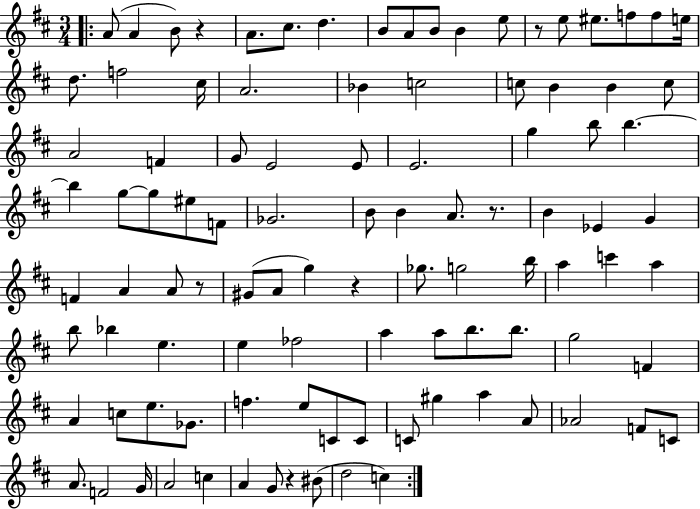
A4/e A4/q B4/e R/q A4/e. C#5/e. D5/q. B4/e A4/e B4/e B4/q E5/e R/e E5/e E#5/e. F5/e F5/e E5/s D5/e. F5/h C#5/s A4/h. Bb4/q C5/h C5/e B4/q B4/q C5/e A4/h F4/q G4/e E4/h E4/e E4/h. G5/q B5/e B5/q. B5/q G5/e G5/e E#5/e F4/e Gb4/h. B4/e B4/q A4/e. R/e. B4/q Eb4/q G4/q F4/q A4/q A4/e R/e G#4/e A4/e G5/q R/q Gb5/e. G5/h B5/s A5/q C6/q A5/q B5/e Bb5/q E5/q. E5/q Fb5/h A5/q A5/e B5/e. B5/e. G5/h F4/q A4/q C5/e E5/e. Gb4/e. F5/q. E5/e C4/e C4/e C4/e G#5/q A5/q A4/e Ab4/h F4/e C4/e A4/e. F4/h G4/s A4/h C5/q A4/q G4/e R/q B#4/e D5/h C5/q